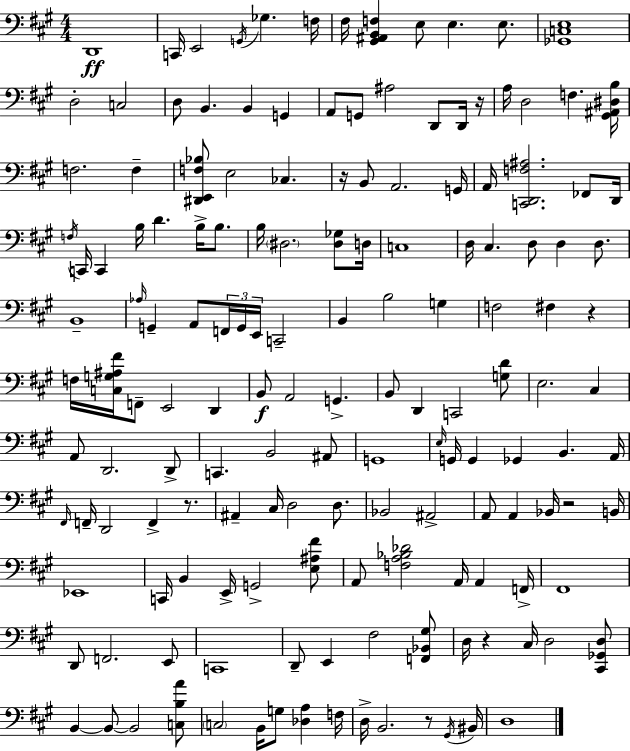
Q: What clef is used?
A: bass